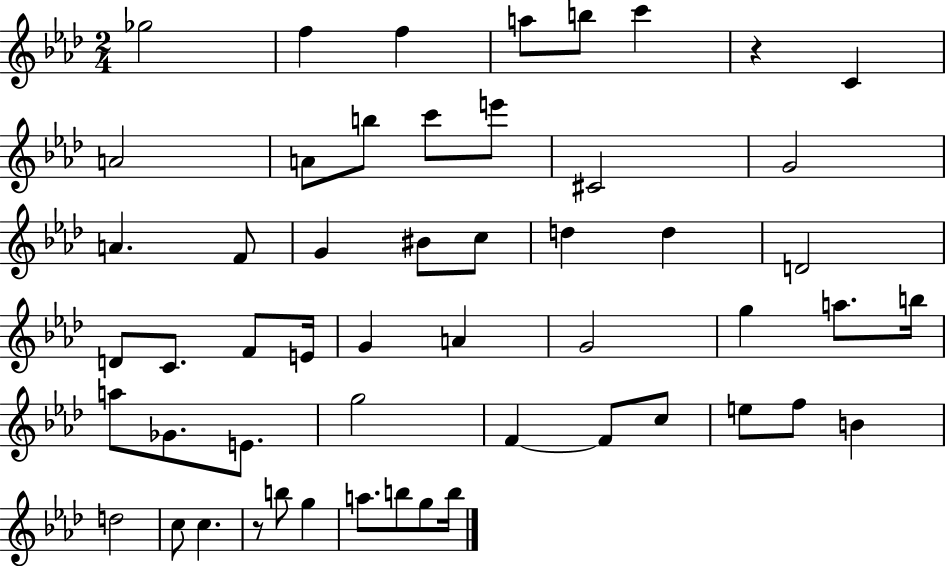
Gb5/h F5/q F5/q A5/e B5/e C6/q R/q C4/q A4/h A4/e B5/e C6/e E6/e C#4/h G4/h A4/q. F4/e G4/q B#4/e C5/e D5/q D5/q D4/h D4/e C4/e. F4/e E4/s G4/q A4/q G4/h G5/q A5/e. B5/s A5/e Gb4/e. E4/e. G5/h F4/q F4/e C5/e E5/e F5/e B4/q D5/h C5/e C5/q. R/e B5/e G5/q A5/e. B5/e G5/e B5/s